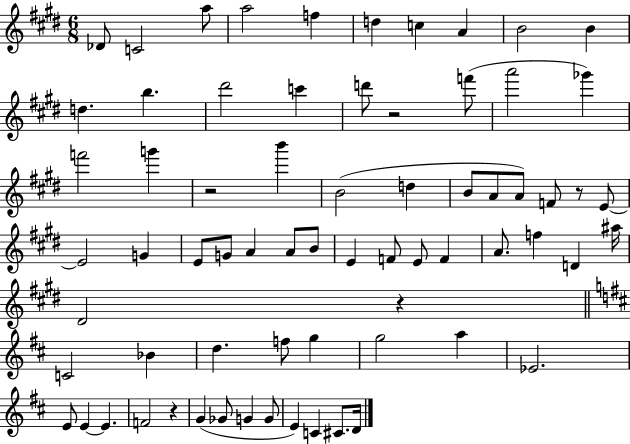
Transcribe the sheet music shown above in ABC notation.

X:1
T:
M:6/8
L:1/8
K:E
_D =C4 a | a4 =f2 | =d2 =c2 A2 | B4 B2 |
=d3 b3 | d'4 =c'2 | =d' z4 (=f' | a'4 _g'2) |
=f'4 =g'2 | z4 b'2 | (B4 =d2 | B A A) =F z E- |
E4 =G2 | E =G A2 A B | E2 =F E =F2 | A3/2 =f2 =D2 ^a/2 |
D4 z2 ||
K:Bm
=C4 _B2 | d3 =f g2 | g4 a2 | _E6 |
E E2- E3 | =F4 z2 | (G2 _G =G2 =G | E2) =C2 ^C3/2 D/2 |]